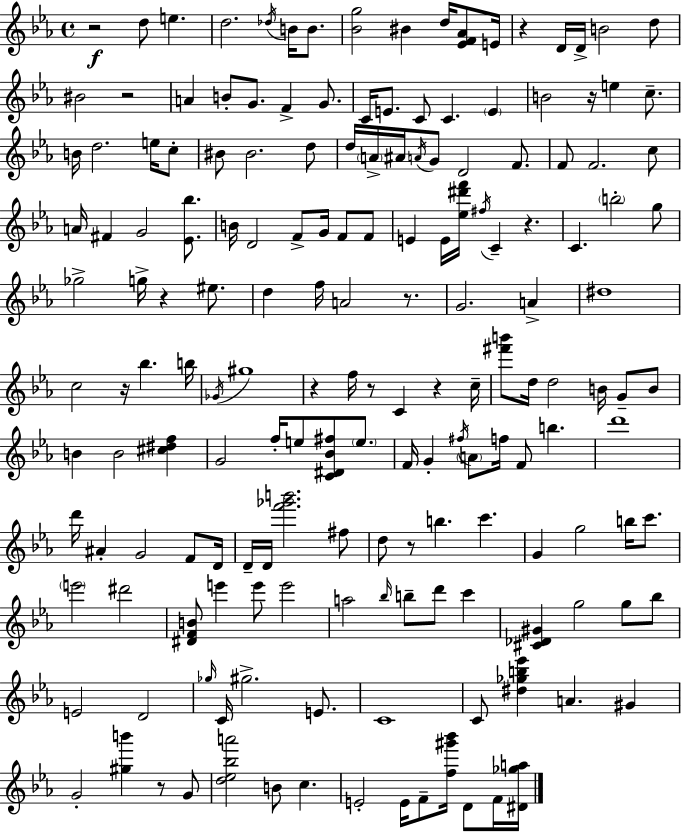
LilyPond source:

{
  \clef treble
  \time 4/4
  \defaultTimeSignature
  \key ees \major
  r2\f d''8 e''4. | d''2. \acciaccatura { des''16 } b'16 b'8. | <bes' g''>2 bis'4 d''16 <ees' f' aes'>8 e'16 | r4 d'16 d'16-> b'2 d''8 | \break bis'2 r2 | a'4 b'8-. g'8. f'4-> g'8. | c'16 e'8. c'8 c'4. \parenthesize e'4 | b'2 r16 e''4 c''8.-- | \break b'16 d''2. e''16 c''8-. | bis'8 bis'2. d''8 | d''16 \parenthesize a'16-> ais'16 \acciaccatura { a'16 } g'8 d'2 f'8. | f'8 f'2. c''8 | \break a'16 fis'4 g'2 <ees' bes''>8. | b'16 d'2 f'8-> g'16 f'8 f'8 | e'4 e'16 <ees'' dis''' f'''>16 \acciaccatura { fis''16 } c'4-- r4. | c'4. \parenthesize b''2-. g''8 | \break ges''2-> g''16-> r4 eis''8. | d''4 f''16 a'2 r8. | g'2. a'4-> | dis''1 | \break c''2 r16 bes''4. b''16 | \acciaccatura { ges'16 } gis''1 | r4 f''16 r8 c'4 r4 c''16-- | <fis''' b'''>8 d''16 d''2 b'16 g'8-- b'8 | \break b'4 b'2 <cis'' dis'' f''>4 | g'2 f''16-. e''8 <c' dis' bes' fis''>8 \parenthesize e''8. | f'16 g'4-. \acciaccatura { fis''16 } \parenthesize a'8 f''16 f'8 b''4. | d'''1 | \break d'''16 ais'4-. g'2 f'8 d'16 | d'16-- d'16 <f''' ges''' b'''>2. fis''8 | d''8 r8 b''4. c'''4. | g'4 g''2 b''16 c'''8. | \break \parenthesize e'''2 dis'''2 | <dis' f' b'>8 e'''4 e'''8 e'''2 | a''2 \grace { bes''16 } b''8-- d'''8 c'''4 | <cis' des' gis'>4 g''2 g''8 bes''8 | \break e'2 d'2 | \grace { ges''16 } c'16 gis''2.-> e'8. | c'1 | c'8 <dis'' ges'' b'' ees'''>4 a'4. gis'4 | \break g'2-. <gis'' b'''>4 r8 g'8 | <d'' ees'' bes'' a'''>2 b'8 c''4. | e'2-. e'16 f'8-- <f'' gis''' bes'''>16 d'8 f'16 <dis' ges'' a''>16 | \bar "|."
}